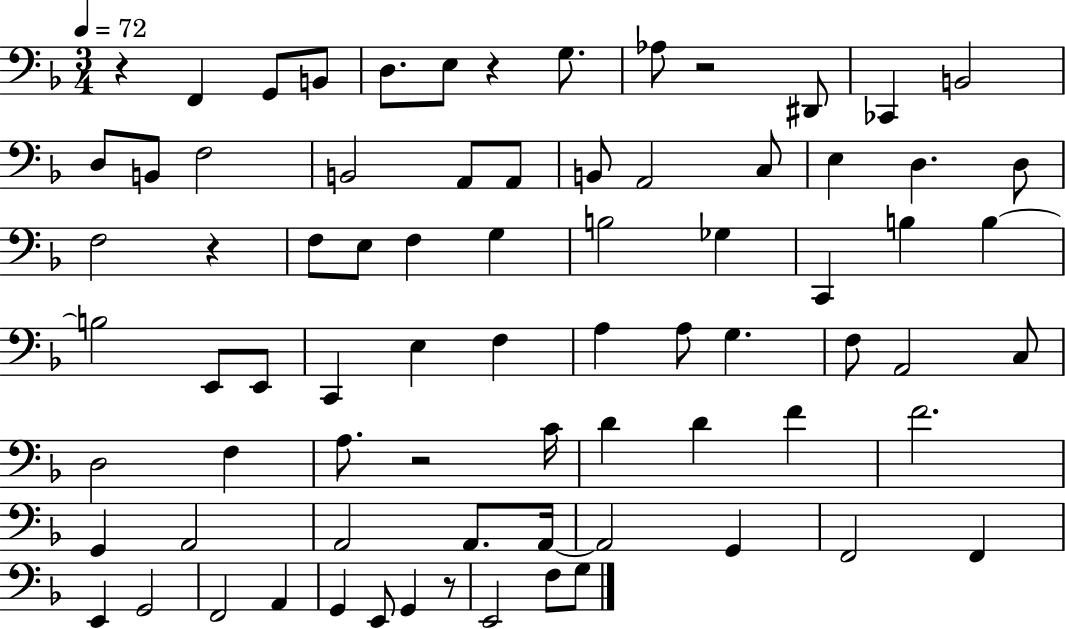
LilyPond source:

{
  \clef bass
  \numericTimeSignature
  \time 3/4
  \key f \major
  \tempo 4 = 72
  r4 f,4 g,8 b,8 | d8. e8 r4 g8. | aes8 r2 dis,8 | ces,4 b,2 | \break d8 b,8 f2 | b,2 a,8 a,8 | b,8 a,2 c8 | e4 d4. d8 | \break f2 r4 | f8 e8 f4 g4 | b2 ges4 | c,4 b4 b4~ | \break b2 e,8 e,8 | c,4 e4 f4 | a4 a8 g4. | f8 a,2 c8 | \break d2 f4 | a8. r2 c'16 | d'4 d'4 f'4 | f'2. | \break g,4 a,2 | a,2 a,8. a,16~ | a,2 g,4 | f,2 f,4 | \break e,4 g,2 | f,2 a,4 | g,4 e,8 g,4 r8 | e,2 f8 g8 | \break \bar "|."
}